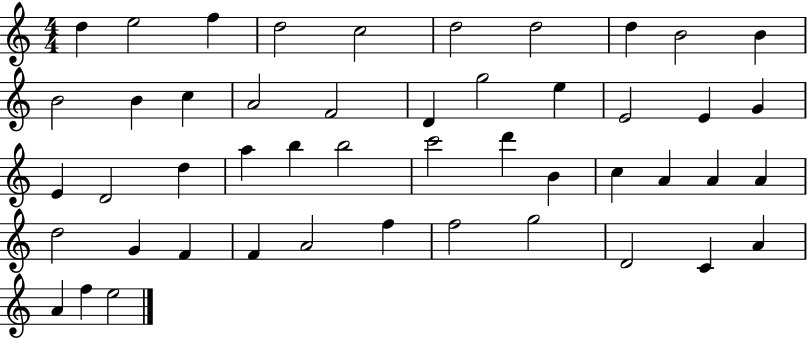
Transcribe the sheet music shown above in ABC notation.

X:1
T:
M:4/4
L:1/8
K:C
d2 e4 f2 | d4 c4 | d4 d4 | d2 B4 B2 |
B4 B2 c2 | A4 F4 | D2 g4 e2 | E4 E2 G2 |
E2 D4 d2 | a2 b2 b4 | c'4 d'2 B2 | c2 A2 A2 A2 |
d4 G2 F2 | F2 A4 f2 | f4 g4 | D4 C2 A2 |
A2 f2 e4 |]